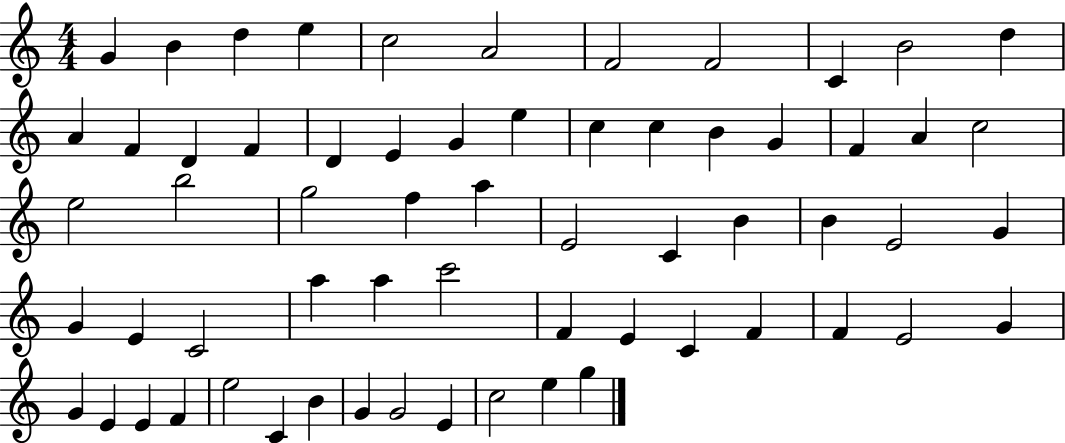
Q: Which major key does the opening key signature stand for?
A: C major